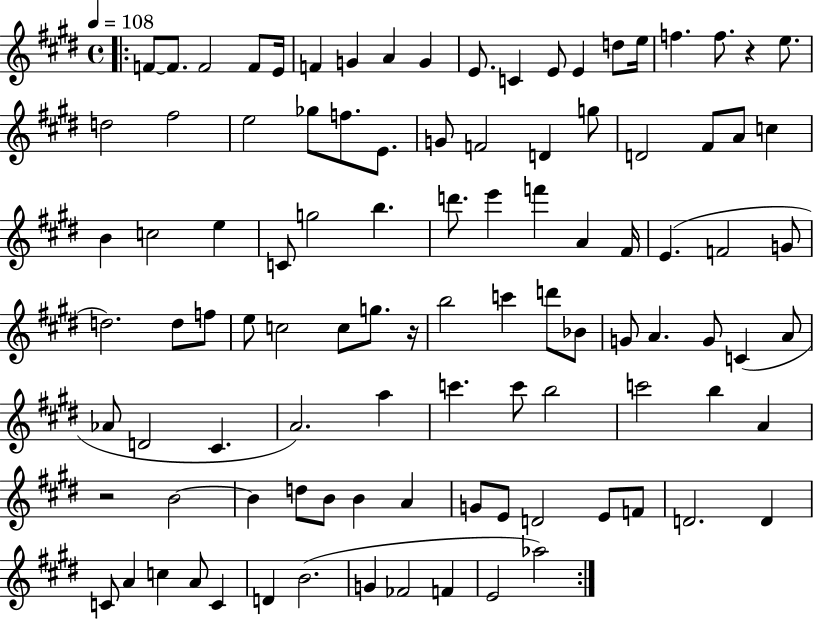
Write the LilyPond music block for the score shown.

{
  \clef treble
  \time 4/4
  \defaultTimeSignature
  \key e \major
  \tempo 4 = 108
  \repeat volta 2 { \bar ".|:" f'8~ f'8. f'2 f'8 e'16 | f'4 g'4 a'4 g'4 | e'8. c'4 e'8 e'4 d''8 e''16 | f''4. f''8. r4 e''8. | \break d''2 fis''2 | e''2 ges''8 f''8. e'8. | g'8 f'2 d'4 g''8 | d'2 fis'8 a'8 c''4 | \break b'4 c''2 e''4 | c'8 g''2 b''4. | d'''8. e'''4 f'''4 a'4 fis'16 | e'4.( f'2 g'8 | \break d''2.) d''8 f''8 | e''8 c''2 c''8 g''8. r16 | b''2 c'''4 d'''8 bes'8 | g'8 a'4. g'8 c'4( a'8 | \break aes'8 d'2 cis'4. | a'2.) a''4 | c'''4. c'''8 b''2 | c'''2 b''4 a'4 | \break r2 b'2~ | b'4 d''8 b'8 b'4 a'4 | g'8 e'8 d'2 e'8 f'8 | d'2. d'4 | \break c'8 a'4 c''4 a'8 c'4 | d'4 b'2.( | g'4 fes'2 f'4 | e'2 aes''2) | \break }
}